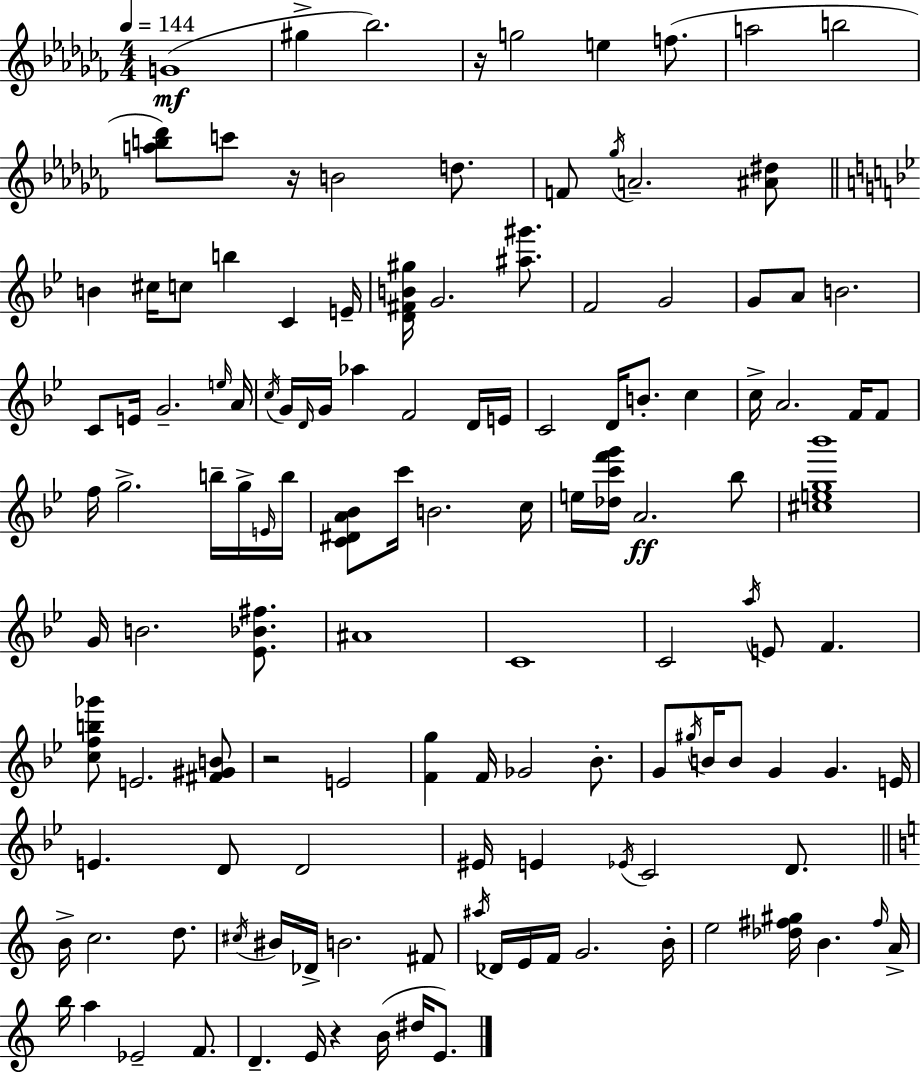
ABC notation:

X:1
T:
M:4/4
L:1/8
Q:1/4=144
K:Abm
(!mf!=G8 | !accent!^g2 b6) | z/2 =g4 =e2 (=f3/2 | =a4 =b4 |
[=a=bd']) =c' z/2 =B4 =d3/2 | =F {/g/2} !tenuto!=A6 [^A^d] ||
K:Gm
=B2 ^c/2 =c =b2 =C2 !tenuto!=E/2 | [D^F=B^g]/2 =G6 [^a^g']3/2 | F4 G4 | G A =B6 |
C =E/2 !tenuto!G6 {=e/2} A/2 | {/c/2} G/2 {D/2} G/2 _a2 F4 D/2 =E/2 | C4 D/2 .=B3/2 c2 | !accent!c/2 A6 F/2 F |
f/2 !accent!g6 !tenuto!=b/2 !accent!g/2 {=E/2} =b/2 | [C^DAB] c'/2 =B6 c/2 | =e/2 [_dc'f'g']/2 !ff!A6 b | [^c=egb']8 |
G/2 =B6 [E_B^f]3/2 | ^A8 | C8 | C4 {/a/2} =E F3 |
[cf=b_g'] =E6 [^F^G=B] | z4 =E4 | [Fg]2 F/2 _G4 .B3/2 | G {/^g/2} =B/2 =B =G2 =G3 =E/2 |
=E3 D D4 | ^E/2 =E2 {/_E/2} C4 D3/2 ||
K:C
!accent!B/2 c6 d3/2 | {/^c/2} ^B/2 !accent!_D/2 =B6 ^F | {/^a/2} _D/2 E/2 F/2 G6 .B/2 | e4 [_d^f^g]/2 B3 {^f/2} !accent!A/2 |
b/2 a2 !tenuto!_E4 F3/2 | !tenuto!D3 E/2 z2 (B/2 ^d/2 E3/2) |]